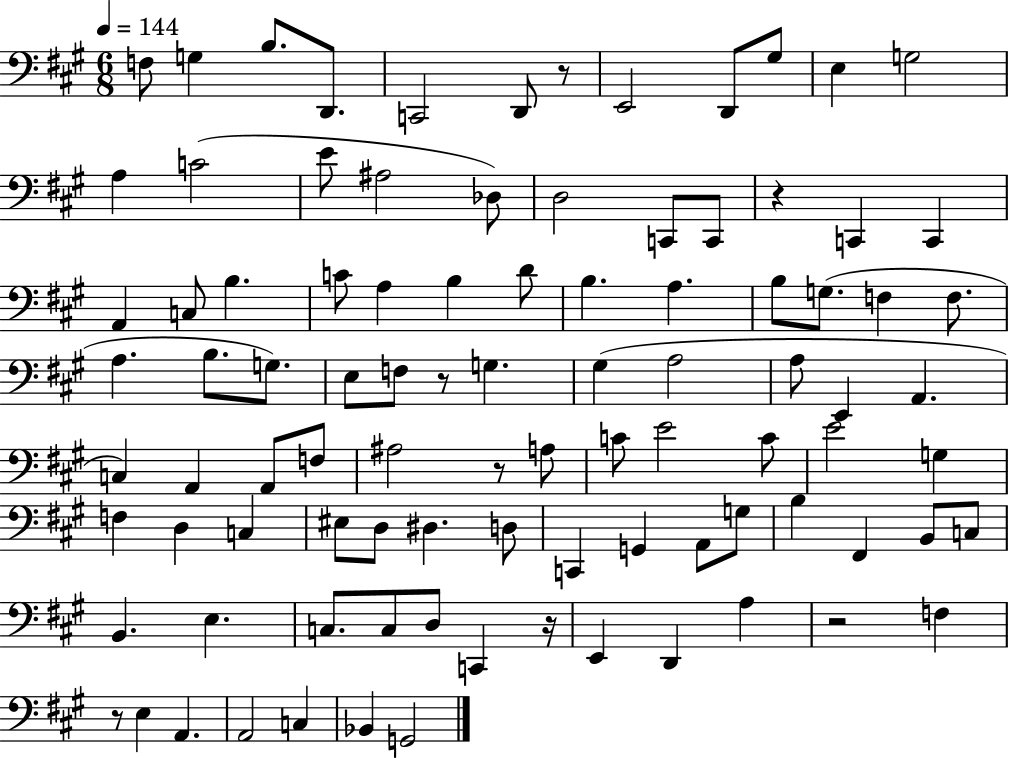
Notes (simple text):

F3/e G3/q B3/e. D2/e. C2/h D2/e R/e E2/h D2/e G#3/e E3/q G3/h A3/q C4/h E4/e A#3/h Db3/e D3/h C2/e C2/e R/q C2/q C2/q A2/q C3/e B3/q. C4/e A3/q B3/q D4/e B3/q. A3/q. B3/e G3/e. F3/q F3/e. A3/q. B3/e. G3/e. E3/e F3/e R/e G3/q. G#3/q A3/h A3/e E2/q A2/q. C3/q A2/q A2/e F3/e A#3/h R/e A3/e C4/e E4/h C4/e E4/h G3/q F3/q D3/q C3/q E#3/e D3/e D#3/q. D3/e C2/q G2/q A2/e G3/e B3/q F#2/q B2/e C3/e B2/q. E3/q. C3/e. C3/e D3/e C2/q R/s E2/q D2/q A3/q R/h F3/q R/e E3/q A2/q. A2/h C3/q Bb2/q G2/h